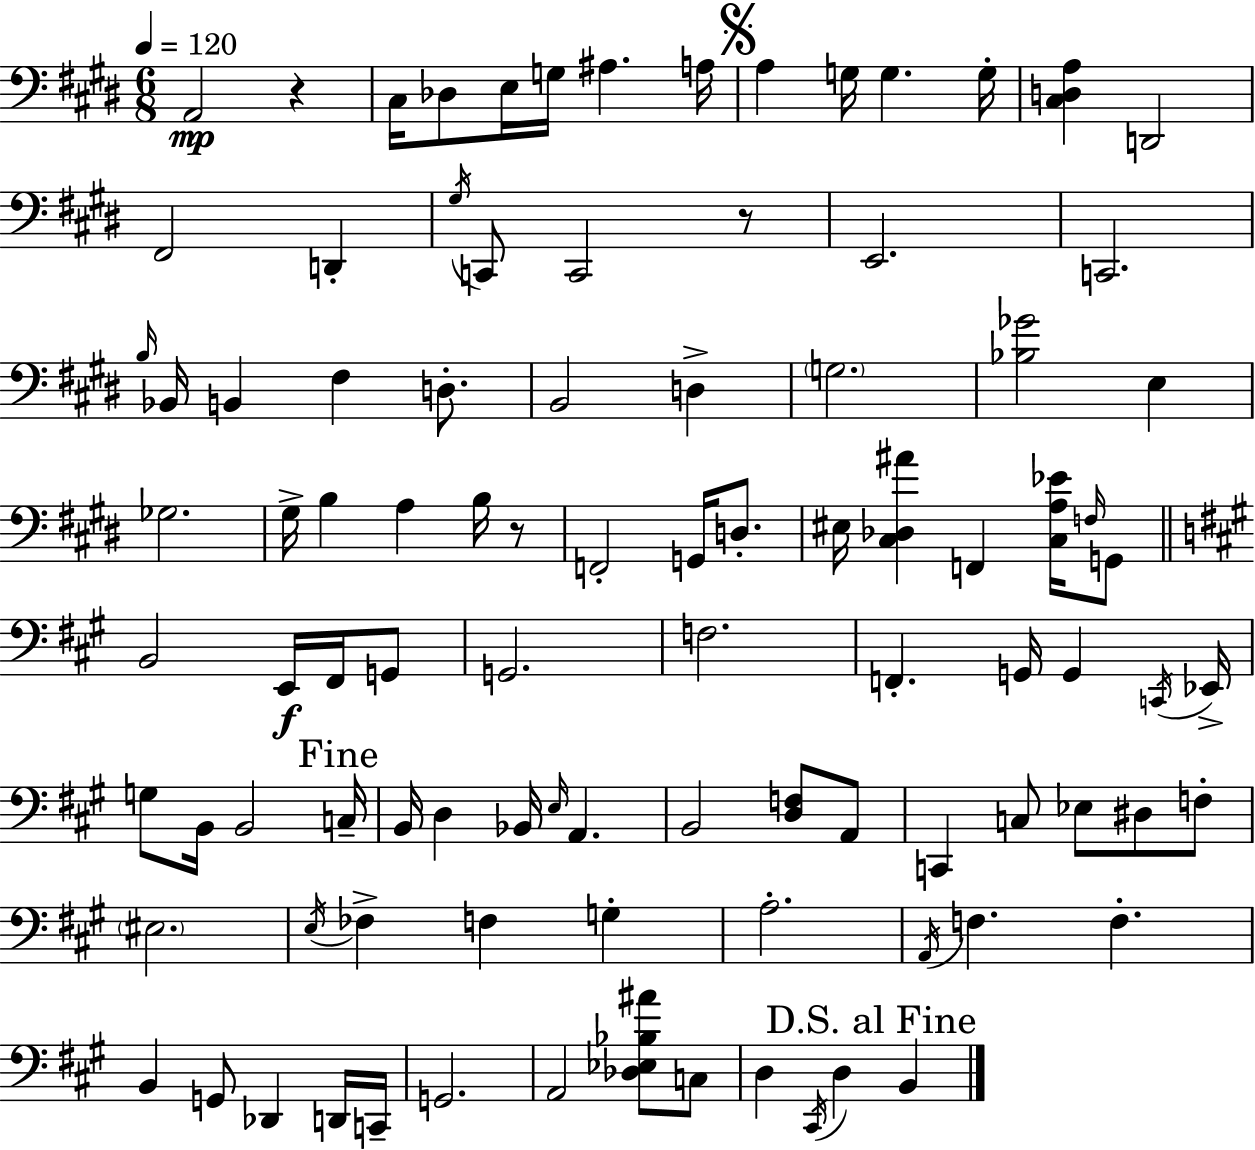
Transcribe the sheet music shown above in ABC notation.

X:1
T:
M:6/8
L:1/8
Q:1/4=120
K:E clef=bass
!mp!A,,4 z2 | C,/2 _D, E,/2 =G,/2 ^A,3 =A,/2 !segno!| A,2 =G,/2 =G,3 .=G,/2 | [C,=D,A,]2 =D,,4 |
F,,4 .=D,,2 | {/G,/2} =C,, =C,,4 z | E,,6 | =C,,6 |
{B,/2} _B,,/2 =B,,2 F,2 .=D,3/2 | B,,4 !accent!=D,2 | =G,6 | [_B,_G]4 E,2 |
_G,6 | !accent!G,/2 B,2 A,2 B,/2 z | .=F,,4 =G,,/2 .=D,3/2 | ^E,/2 [C,_D,^A]2 =F,,2 [C,=A,_E]/2 {=F,/2} =G,, ||
K:A clef=bass
B,,4 !f!E,,/2 F,,/2 =G,, | =G,,6 | =F,6 | .=F,,3 =G,,/2 =G,,2 {/=C,,/2} !accent!_E,,/2 |
=G, B,,/2 B,,4 !tenuto!=C,/2 "^Fine"| B,,/2 D,2 _B,,/2 {E,/2} A,,3 | B,,4 [D,=F,] A,, | =C,,2 =C, _E, ^D, .=F, |
^E,6 | {/E,/2} !accent!_F,2 =F,2 .=G,2 | .A,6 | {/A,,/2} =F,3 .=F,3 |
B,,2 =G,, _D,,2 =D,,/2 !tenuto!=C,,/2 | =G,,6 | A,,4 [_D,_E,_B,^A] =C, | D,2 {/C,,/2} D,2 B,,2 "^D.S. al Fine"|]